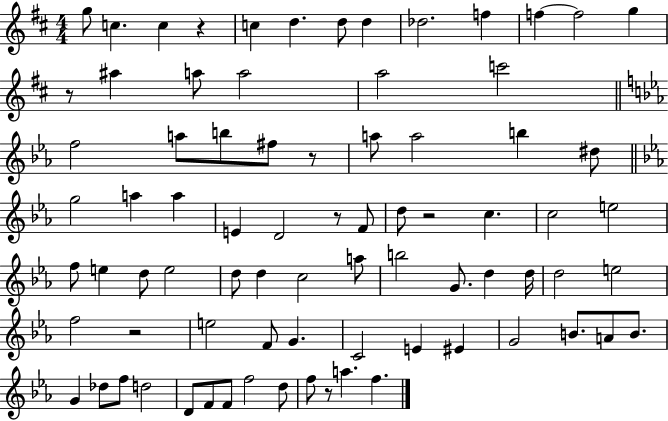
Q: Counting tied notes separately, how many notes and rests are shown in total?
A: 79